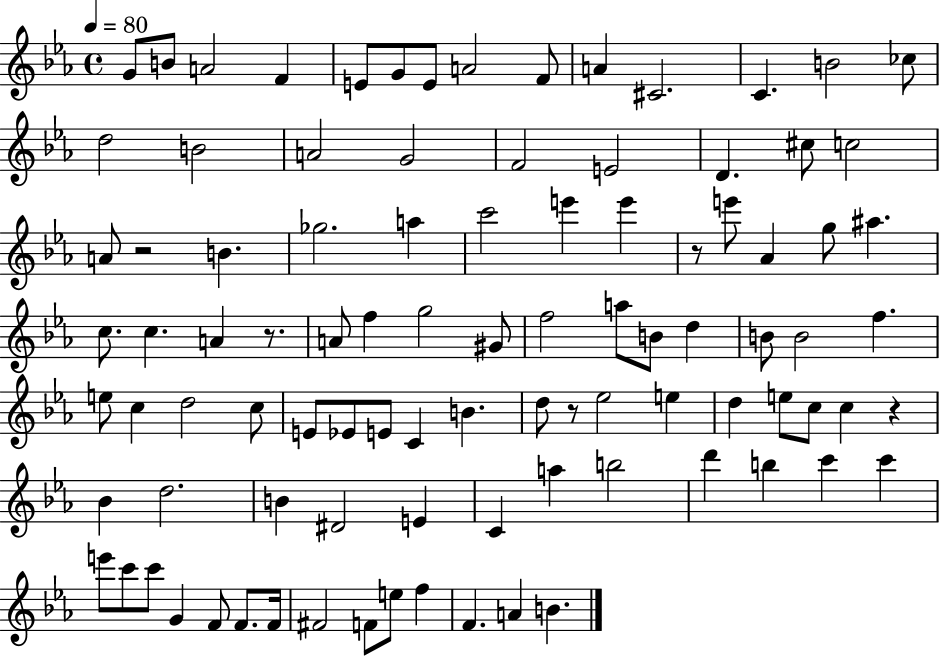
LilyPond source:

{
  \clef treble
  \time 4/4
  \defaultTimeSignature
  \key ees \major
  \tempo 4 = 80
  g'8 b'8 a'2 f'4 | e'8 g'8 e'8 a'2 f'8 | a'4 cis'2. | c'4. b'2 ces''8 | \break d''2 b'2 | a'2 g'2 | f'2 e'2 | d'4. cis''8 c''2 | \break a'8 r2 b'4. | ges''2. a''4 | c'''2 e'''4 e'''4 | r8 e'''8 aes'4 g''8 ais''4. | \break c''8. c''4. a'4 r8. | a'8 f''4 g''2 gis'8 | f''2 a''8 b'8 d''4 | b'8 b'2 f''4. | \break e''8 c''4 d''2 c''8 | e'8 ees'8 e'8 c'4 b'4. | d''8 r8 ees''2 e''4 | d''4 e''8 c''8 c''4 r4 | \break bes'4 d''2. | b'4 dis'2 e'4 | c'4 a''4 b''2 | d'''4 b''4 c'''4 c'''4 | \break e'''8 c'''8 c'''8 g'4 f'8 f'8. f'16 | fis'2 f'8 e''8 f''4 | f'4. a'4 b'4. | \bar "|."
}